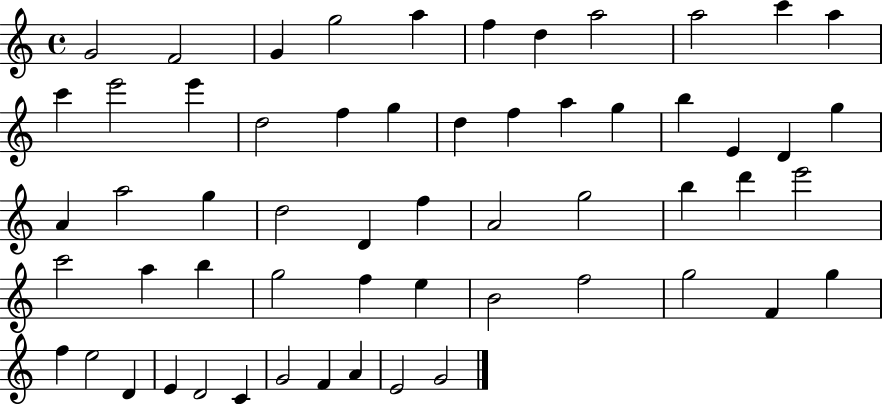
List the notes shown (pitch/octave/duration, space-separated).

G4/h F4/h G4/q G5/h A5/q F5/q D5/q A5/h A5/h C6/q A5/q C6/q E6/h E6/q D5/h F5/q G5/q D5/q F5/q A5/q G5/q B5/q E4/q D4/q G5/q A4/q A5/h G5/q D5/h D4/q F5/q A4/h G5/h B5/q D6/q E6/h C6/h A5/q B5/q G5/h F5/q E5/q B4/h F5/h G5/h F4/q G5/q F5/q E5/h D4/q E4/q D4/h C4/q G4/h F4/q A4/q E4/h G4/h